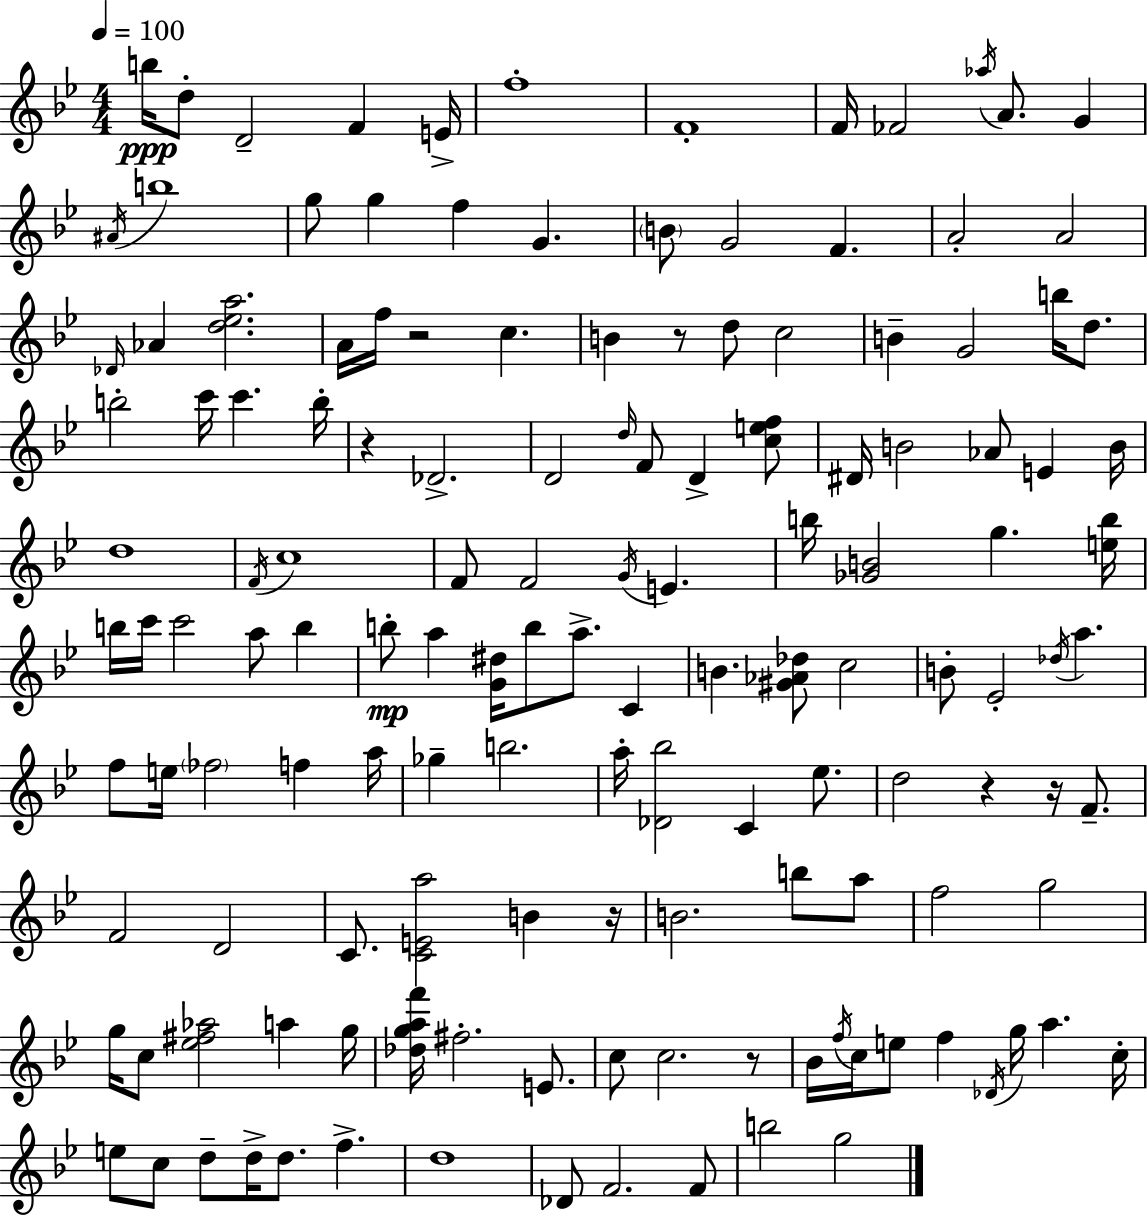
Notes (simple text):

B5/s D5/e D4/h F4/q E4/s F5/w F4/w F4/s Fb4/h {Ab5/s} A4/e. G4/q {A#4/s} B5/w G5/e G5/q F5/q G4/q. B4/e G4/h F4/q. A4/h A4/h {Db4/s} Ab4/q [D5,Eb5,A5]/h. A4/s F5/s R/h C5/q. B4/q R/e D5/e C5/h B4/q G4/h B5/s D5/e. B5/h C6/s C6/q. B5/s R/q Db4/h. D4/h {D5/s} F4/e D4/q [C5,E5,F5]/e D#4/s B4/h Ab4/e E4/q B4/s D5/w {F4/s} C5/w F4/e F4/h {G4/s} E4/q. B5/s [Gb4,B4]/h G5/q. [E5,B5]/s B5/s C6/s C6/h A5/e B5/q B5/e A5/q [G4,D#5]/s B5/e A5/e. C4/q B4/q. [G#4,Ab4,Db5]/e C5/h B4/e Eb4/h {Db5/s} A5/q. F5/e E5/s Fb5/h F5/q A5/s Gb5/q B5/h. A5/s [Db4,Bb5]/h C4/q Eb5/e. D5/h R/q R/s F4/e. F4/h D4/h C4/e. [C4,E4,A5]/h B4/q R/s B4/h. B5/e A5/e F5/h G5/h G5/s C5/e [Eb5,F#5,Ab5]/h A5/q G5/s [Db5,G5,A5,F6]/s F#5/h. E4/e. C5/e C5/h. R/e Bb4/s {F5/s} C5/s E5/e F5/q {Db4/s} G5/s A5/q. C5/s E5/e C5/e D5/e D5/s D5/e. F5/q. D5/w Db4/e F4/h. F4/e B5/h G5/h